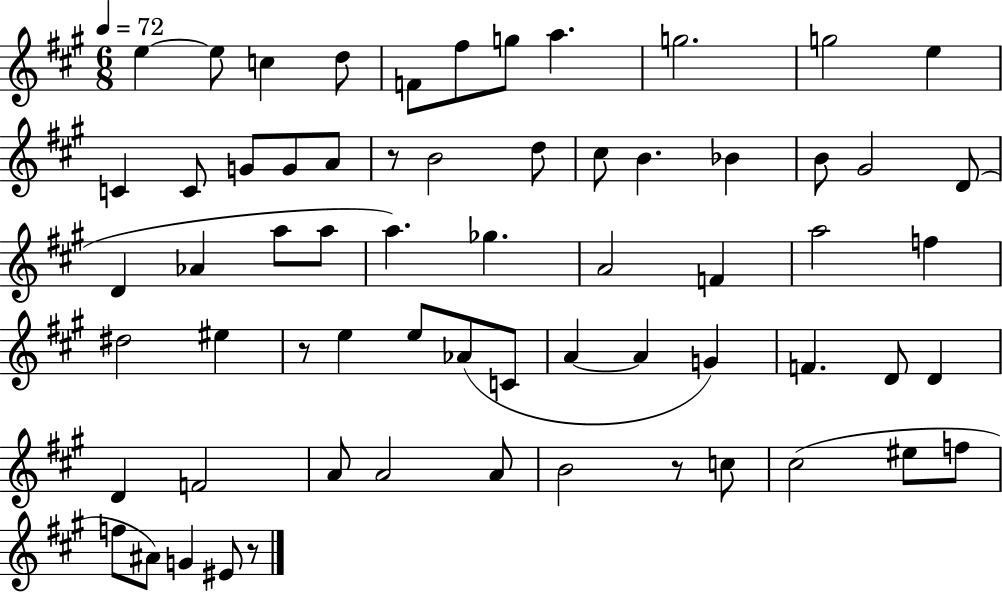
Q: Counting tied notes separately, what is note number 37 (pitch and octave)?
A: E5